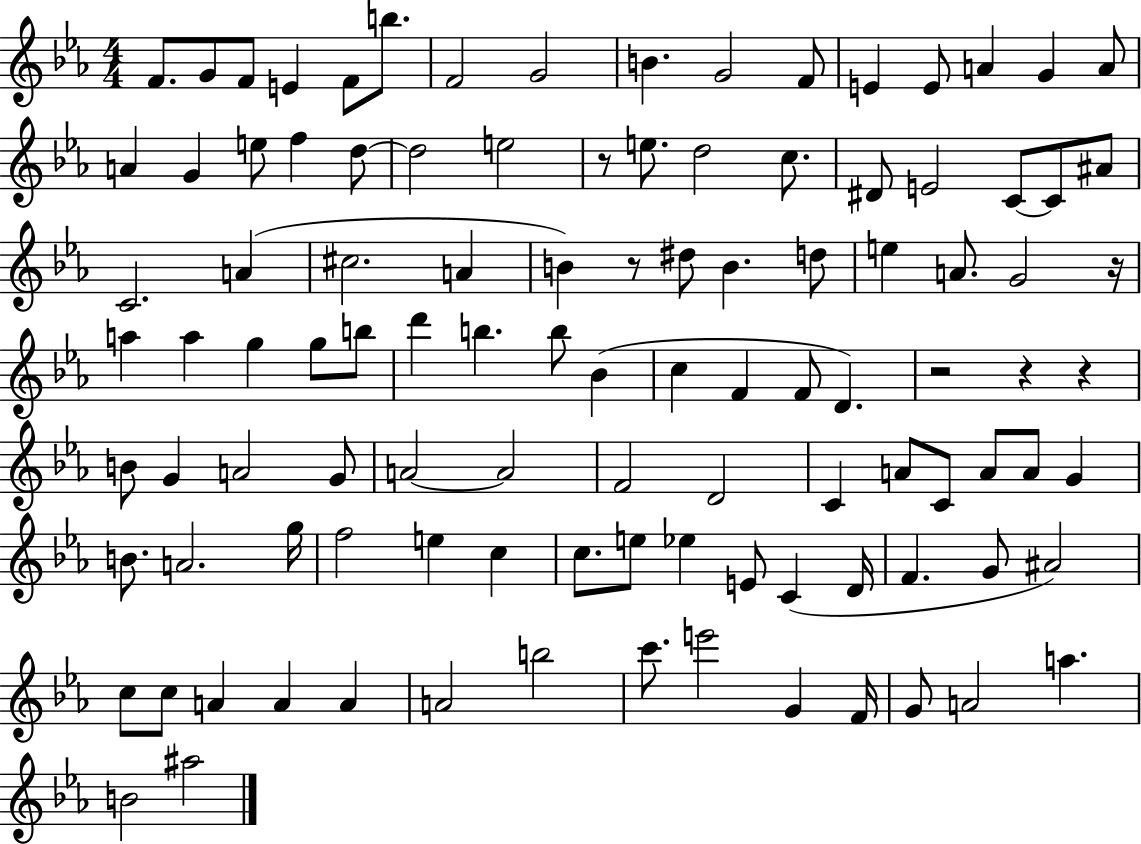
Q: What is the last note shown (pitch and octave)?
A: A#5